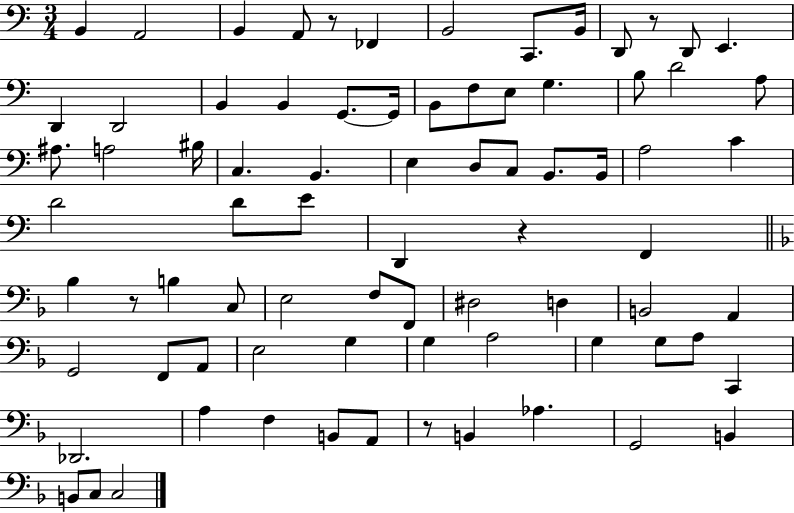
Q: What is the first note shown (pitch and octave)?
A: B2